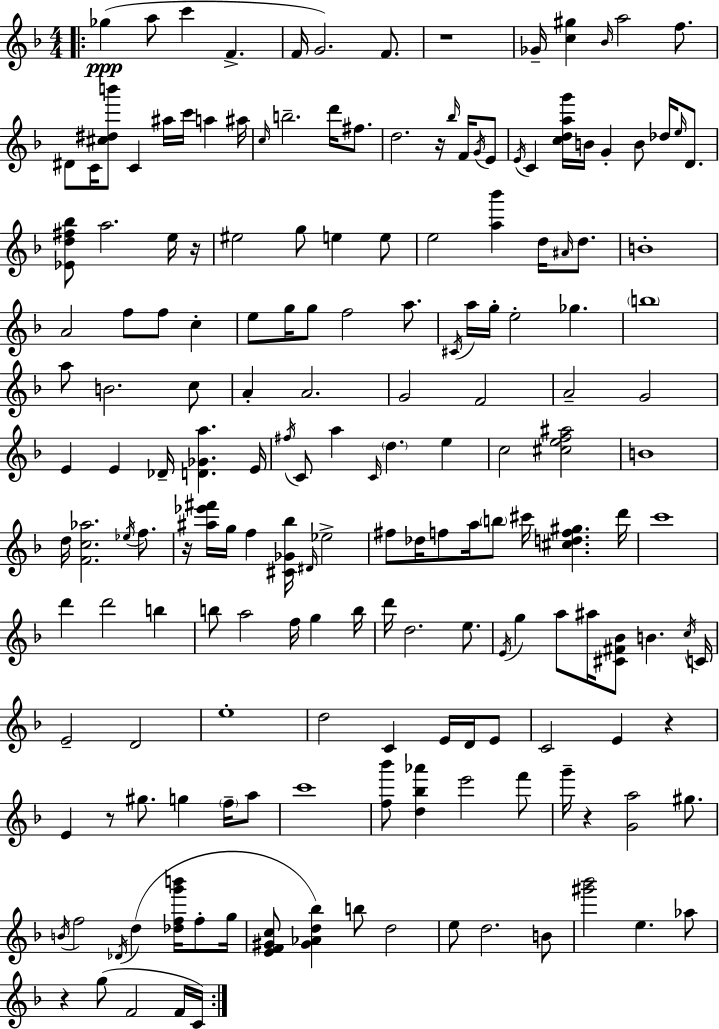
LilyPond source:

{
  \clef treble
  \numericTimeSignature
  \time 4/4
  \key d \minor
  \repeat volta 2 { \bar ".|:" ges''4(\ppp a''8 c'''4 f'4.-> | f'16 g'2.) f'8. | r1 | ges'16-- <c'' gis''>4 \grace { bes'16 } a''2 f''8. | \break dis'8 c'16 <cis'' dis'' b'''>8 c'4 ais''16 c'''16 a''4 ais''16 | \grace { c''16 } b''2.-- d'''16 fis''8. | d''2. r16 \grace { bes''16 } f'16 \acciaccatura { g'16 } e'8 | \acciaccatura { e'16 } c'4 <c'' d'' a'' g'''>16 b'16 g'4-. b'8 des''16 \grace { e''16 } d'8. | \break <ees' d'' fis'' bes''>8 a''2. e''16 r16 | eis''2 g''8 e''4 e''8 | e''2 <a'' bes'''>4 d''16 \grace { ais'16 } d''8. | b'1-. | \break a'2 f''8 f''8 c''4-. | e''8 g''16 g''8 f''2 a''8. | \acciaccatura { cis'16 } a''16 g''16-. e''2-. ges''4. | \parenthesize b''1 | \break a''8 b'2. c''8 | a'4-. a'2. | g'2 f'2 | a'2-- g'2 | \break e'4 e'4 des'16-- <d' ges' a''>4. e'16 | \acciaccatura { fis''16 } c'8 a''4 \grace { c'16 } \parenthesize d''4. e''4 | c''2 <cis'' e'' f'' ais''>2 | b'1 | \break d''16 <f' c'' aes''>2. \acciaccatura { ees''16 } f''8. | r16 <ais'' ees''' fis'''>16 g''16 f''4 <cis' ges' bes''>16 \grace { dis'16 } ees''2-> | fis''8 des''16 f''8 a''16 \parenthesize b''8 cis'''16 <cis'' d'' f'' gis''>4. d'''16 | c'''1 | \break d'''4 d'''2 b''4 | b''8 a''2 f''16 g''4 b''16 | d'''16 d''2. e''8. | \acciaccatura { e'16 } g''4 a''8 ais''16 <cis' fis' bes'>8 b'4. \acciaccatura { c''16 } c'16 | \break e'2-- d'2 | e''1-. | d''2 c'4 e'16 d'16 e'8 | c'2 e'4 r4 | \break e'4 r8 gis''8. g''4 \parenthesize f''16-- a''8 | c'''1 | <f'' bes'''>8 <d'' bes'' aes'''>4 e'''2 f'''8 | g'''16-- r4 <g' a''>2 gis''8. | \break \acciaccatura { b'16 } f''2 \acciaccatura { des'16 } d''4( <des'' f'' g''' b'''>16 f''8-. g''16 | <e' f' gis' c''>8 <gis' aes' d'' bes''>4) b''8 d''2 | e''8 d''2. b'8 | <gis''' bes'''>2 e''4. aes''8 | \break r4 g''8( f'2 f'16 c'16) | }
}